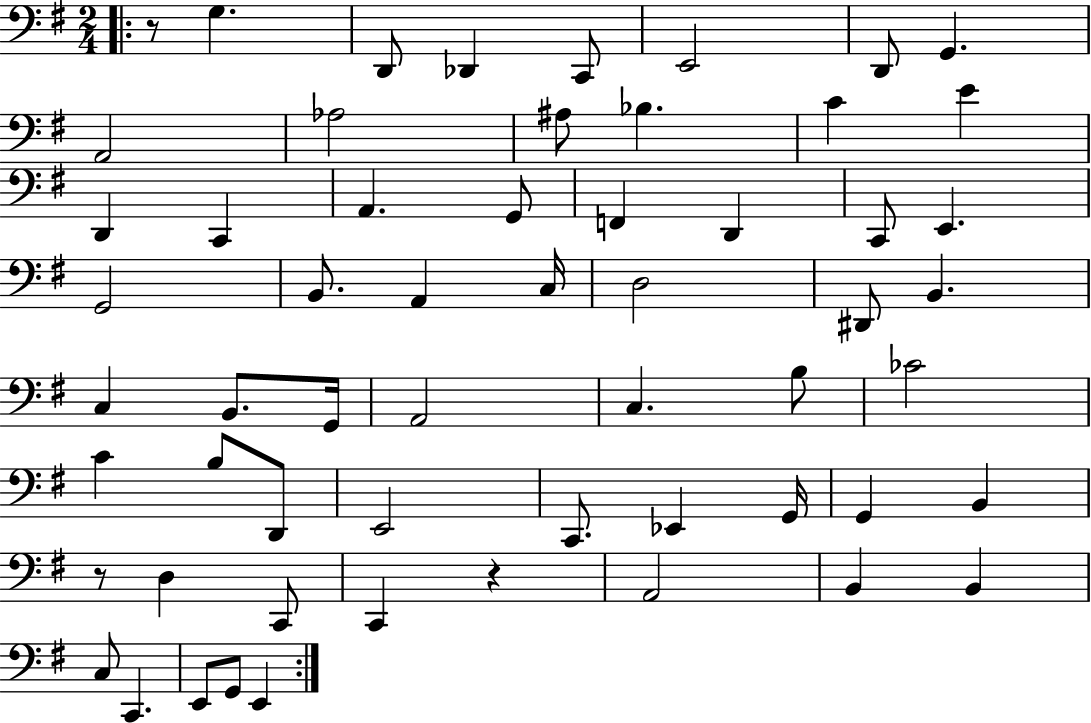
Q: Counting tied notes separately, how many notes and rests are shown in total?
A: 58